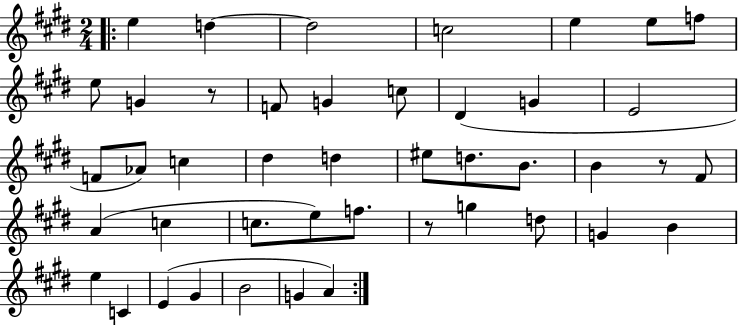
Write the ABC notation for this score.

X:1
T:
M:2/4
L:1/8
K:E
|: e2 =d2- | =d4 | =c4 | e2 e =f |
e =G2 z | =F =G2 =c | (D2 =G2 | E4 |
=F _A) =c2 | d2 =d2 | ^e =d3/2 B3/2 | B2 z F |
(A2 =c2 | =c3/2 e) =f3/2 | z =g2 =d | =G2 B2 |
e2 =C2 | (E2 G2 | B4 | =G2 A2) :|